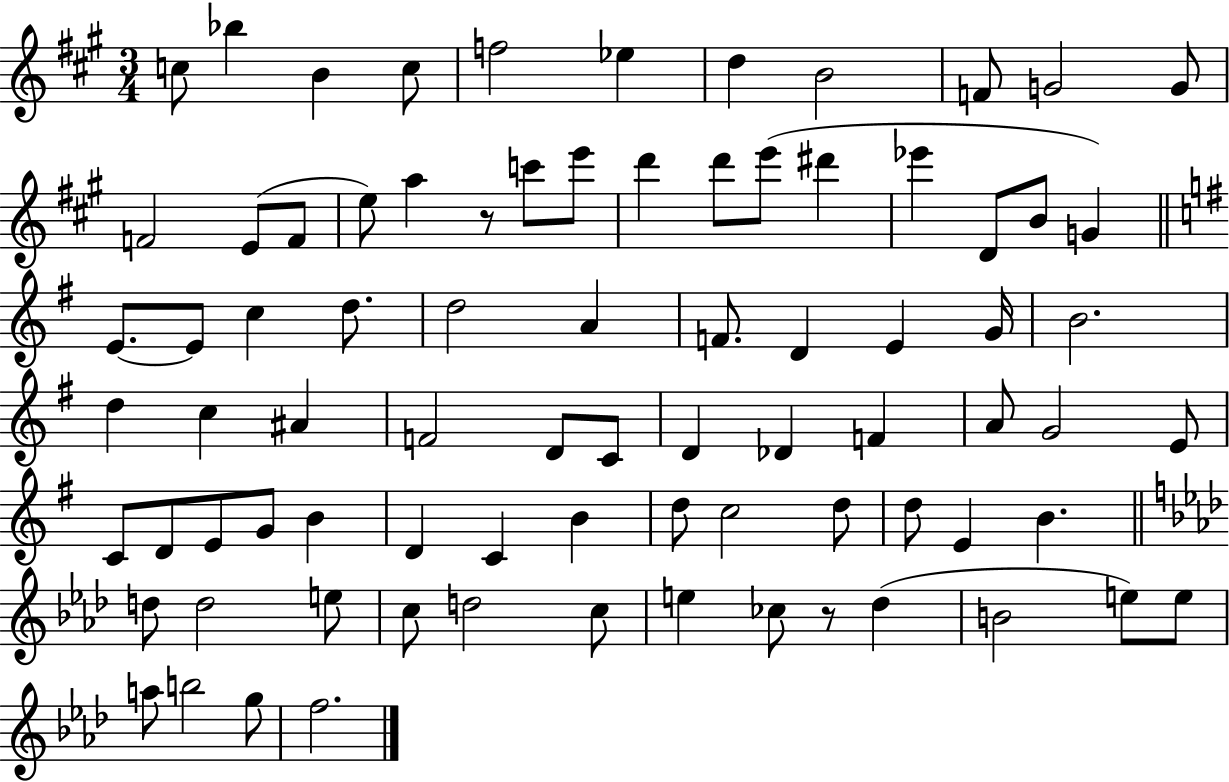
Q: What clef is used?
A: treble